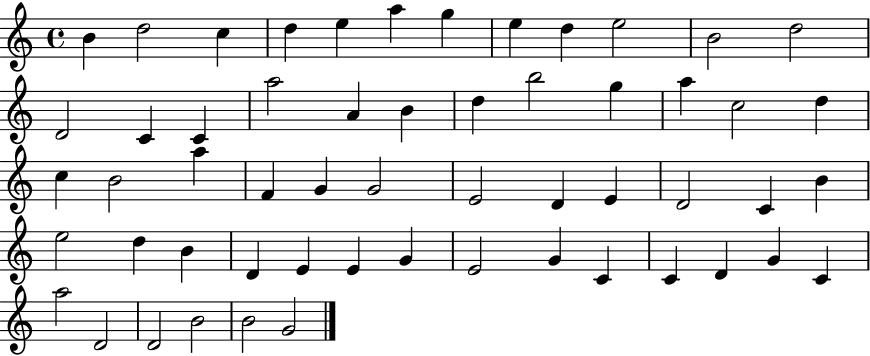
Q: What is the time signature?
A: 4/4